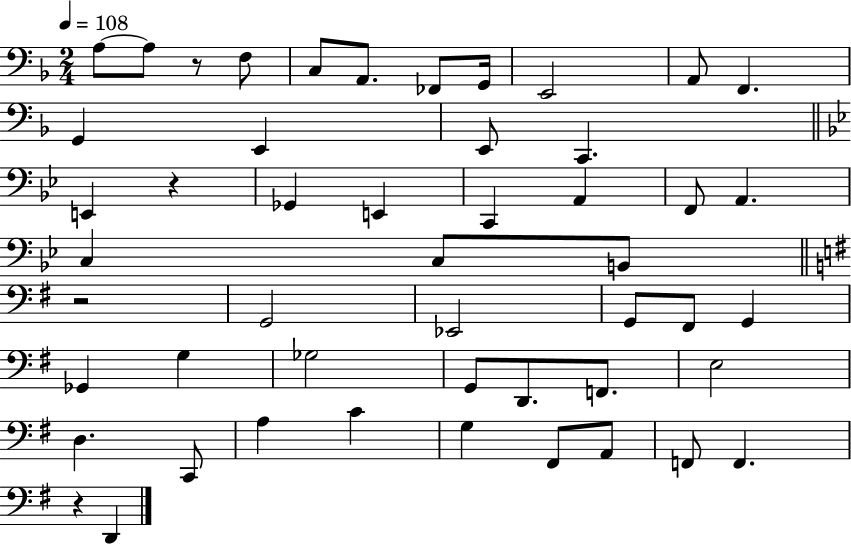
X:1
T:
M:2/4
L:1/8
Q:1/4=108
K:F clef=bass
A,- A, z F, | C, A,,3/2 _F,, G,,/2 | E,,4 | A,, F,,3 |
G,,2 E,,2 | E,, C,,3 ||
K:Bb clef=bass
=E,,2 z2 | _G,,2 =E,,2 | C,,2 A,,2 | F,, A,,3 |
C,2 C, =B,, ||
K:Em clef=bass
z4 | G,,4 | _E,,4 | G,, F,, G,,2 |
_G,,2 =G,2 | _G,4 | G,, D,,3/2 =F,,3/2 | E,4 |
D,3 C,, | A,2 C2 | G,2 F,, A,, | =F,, =F,,3 |
z2 D,,2 |]